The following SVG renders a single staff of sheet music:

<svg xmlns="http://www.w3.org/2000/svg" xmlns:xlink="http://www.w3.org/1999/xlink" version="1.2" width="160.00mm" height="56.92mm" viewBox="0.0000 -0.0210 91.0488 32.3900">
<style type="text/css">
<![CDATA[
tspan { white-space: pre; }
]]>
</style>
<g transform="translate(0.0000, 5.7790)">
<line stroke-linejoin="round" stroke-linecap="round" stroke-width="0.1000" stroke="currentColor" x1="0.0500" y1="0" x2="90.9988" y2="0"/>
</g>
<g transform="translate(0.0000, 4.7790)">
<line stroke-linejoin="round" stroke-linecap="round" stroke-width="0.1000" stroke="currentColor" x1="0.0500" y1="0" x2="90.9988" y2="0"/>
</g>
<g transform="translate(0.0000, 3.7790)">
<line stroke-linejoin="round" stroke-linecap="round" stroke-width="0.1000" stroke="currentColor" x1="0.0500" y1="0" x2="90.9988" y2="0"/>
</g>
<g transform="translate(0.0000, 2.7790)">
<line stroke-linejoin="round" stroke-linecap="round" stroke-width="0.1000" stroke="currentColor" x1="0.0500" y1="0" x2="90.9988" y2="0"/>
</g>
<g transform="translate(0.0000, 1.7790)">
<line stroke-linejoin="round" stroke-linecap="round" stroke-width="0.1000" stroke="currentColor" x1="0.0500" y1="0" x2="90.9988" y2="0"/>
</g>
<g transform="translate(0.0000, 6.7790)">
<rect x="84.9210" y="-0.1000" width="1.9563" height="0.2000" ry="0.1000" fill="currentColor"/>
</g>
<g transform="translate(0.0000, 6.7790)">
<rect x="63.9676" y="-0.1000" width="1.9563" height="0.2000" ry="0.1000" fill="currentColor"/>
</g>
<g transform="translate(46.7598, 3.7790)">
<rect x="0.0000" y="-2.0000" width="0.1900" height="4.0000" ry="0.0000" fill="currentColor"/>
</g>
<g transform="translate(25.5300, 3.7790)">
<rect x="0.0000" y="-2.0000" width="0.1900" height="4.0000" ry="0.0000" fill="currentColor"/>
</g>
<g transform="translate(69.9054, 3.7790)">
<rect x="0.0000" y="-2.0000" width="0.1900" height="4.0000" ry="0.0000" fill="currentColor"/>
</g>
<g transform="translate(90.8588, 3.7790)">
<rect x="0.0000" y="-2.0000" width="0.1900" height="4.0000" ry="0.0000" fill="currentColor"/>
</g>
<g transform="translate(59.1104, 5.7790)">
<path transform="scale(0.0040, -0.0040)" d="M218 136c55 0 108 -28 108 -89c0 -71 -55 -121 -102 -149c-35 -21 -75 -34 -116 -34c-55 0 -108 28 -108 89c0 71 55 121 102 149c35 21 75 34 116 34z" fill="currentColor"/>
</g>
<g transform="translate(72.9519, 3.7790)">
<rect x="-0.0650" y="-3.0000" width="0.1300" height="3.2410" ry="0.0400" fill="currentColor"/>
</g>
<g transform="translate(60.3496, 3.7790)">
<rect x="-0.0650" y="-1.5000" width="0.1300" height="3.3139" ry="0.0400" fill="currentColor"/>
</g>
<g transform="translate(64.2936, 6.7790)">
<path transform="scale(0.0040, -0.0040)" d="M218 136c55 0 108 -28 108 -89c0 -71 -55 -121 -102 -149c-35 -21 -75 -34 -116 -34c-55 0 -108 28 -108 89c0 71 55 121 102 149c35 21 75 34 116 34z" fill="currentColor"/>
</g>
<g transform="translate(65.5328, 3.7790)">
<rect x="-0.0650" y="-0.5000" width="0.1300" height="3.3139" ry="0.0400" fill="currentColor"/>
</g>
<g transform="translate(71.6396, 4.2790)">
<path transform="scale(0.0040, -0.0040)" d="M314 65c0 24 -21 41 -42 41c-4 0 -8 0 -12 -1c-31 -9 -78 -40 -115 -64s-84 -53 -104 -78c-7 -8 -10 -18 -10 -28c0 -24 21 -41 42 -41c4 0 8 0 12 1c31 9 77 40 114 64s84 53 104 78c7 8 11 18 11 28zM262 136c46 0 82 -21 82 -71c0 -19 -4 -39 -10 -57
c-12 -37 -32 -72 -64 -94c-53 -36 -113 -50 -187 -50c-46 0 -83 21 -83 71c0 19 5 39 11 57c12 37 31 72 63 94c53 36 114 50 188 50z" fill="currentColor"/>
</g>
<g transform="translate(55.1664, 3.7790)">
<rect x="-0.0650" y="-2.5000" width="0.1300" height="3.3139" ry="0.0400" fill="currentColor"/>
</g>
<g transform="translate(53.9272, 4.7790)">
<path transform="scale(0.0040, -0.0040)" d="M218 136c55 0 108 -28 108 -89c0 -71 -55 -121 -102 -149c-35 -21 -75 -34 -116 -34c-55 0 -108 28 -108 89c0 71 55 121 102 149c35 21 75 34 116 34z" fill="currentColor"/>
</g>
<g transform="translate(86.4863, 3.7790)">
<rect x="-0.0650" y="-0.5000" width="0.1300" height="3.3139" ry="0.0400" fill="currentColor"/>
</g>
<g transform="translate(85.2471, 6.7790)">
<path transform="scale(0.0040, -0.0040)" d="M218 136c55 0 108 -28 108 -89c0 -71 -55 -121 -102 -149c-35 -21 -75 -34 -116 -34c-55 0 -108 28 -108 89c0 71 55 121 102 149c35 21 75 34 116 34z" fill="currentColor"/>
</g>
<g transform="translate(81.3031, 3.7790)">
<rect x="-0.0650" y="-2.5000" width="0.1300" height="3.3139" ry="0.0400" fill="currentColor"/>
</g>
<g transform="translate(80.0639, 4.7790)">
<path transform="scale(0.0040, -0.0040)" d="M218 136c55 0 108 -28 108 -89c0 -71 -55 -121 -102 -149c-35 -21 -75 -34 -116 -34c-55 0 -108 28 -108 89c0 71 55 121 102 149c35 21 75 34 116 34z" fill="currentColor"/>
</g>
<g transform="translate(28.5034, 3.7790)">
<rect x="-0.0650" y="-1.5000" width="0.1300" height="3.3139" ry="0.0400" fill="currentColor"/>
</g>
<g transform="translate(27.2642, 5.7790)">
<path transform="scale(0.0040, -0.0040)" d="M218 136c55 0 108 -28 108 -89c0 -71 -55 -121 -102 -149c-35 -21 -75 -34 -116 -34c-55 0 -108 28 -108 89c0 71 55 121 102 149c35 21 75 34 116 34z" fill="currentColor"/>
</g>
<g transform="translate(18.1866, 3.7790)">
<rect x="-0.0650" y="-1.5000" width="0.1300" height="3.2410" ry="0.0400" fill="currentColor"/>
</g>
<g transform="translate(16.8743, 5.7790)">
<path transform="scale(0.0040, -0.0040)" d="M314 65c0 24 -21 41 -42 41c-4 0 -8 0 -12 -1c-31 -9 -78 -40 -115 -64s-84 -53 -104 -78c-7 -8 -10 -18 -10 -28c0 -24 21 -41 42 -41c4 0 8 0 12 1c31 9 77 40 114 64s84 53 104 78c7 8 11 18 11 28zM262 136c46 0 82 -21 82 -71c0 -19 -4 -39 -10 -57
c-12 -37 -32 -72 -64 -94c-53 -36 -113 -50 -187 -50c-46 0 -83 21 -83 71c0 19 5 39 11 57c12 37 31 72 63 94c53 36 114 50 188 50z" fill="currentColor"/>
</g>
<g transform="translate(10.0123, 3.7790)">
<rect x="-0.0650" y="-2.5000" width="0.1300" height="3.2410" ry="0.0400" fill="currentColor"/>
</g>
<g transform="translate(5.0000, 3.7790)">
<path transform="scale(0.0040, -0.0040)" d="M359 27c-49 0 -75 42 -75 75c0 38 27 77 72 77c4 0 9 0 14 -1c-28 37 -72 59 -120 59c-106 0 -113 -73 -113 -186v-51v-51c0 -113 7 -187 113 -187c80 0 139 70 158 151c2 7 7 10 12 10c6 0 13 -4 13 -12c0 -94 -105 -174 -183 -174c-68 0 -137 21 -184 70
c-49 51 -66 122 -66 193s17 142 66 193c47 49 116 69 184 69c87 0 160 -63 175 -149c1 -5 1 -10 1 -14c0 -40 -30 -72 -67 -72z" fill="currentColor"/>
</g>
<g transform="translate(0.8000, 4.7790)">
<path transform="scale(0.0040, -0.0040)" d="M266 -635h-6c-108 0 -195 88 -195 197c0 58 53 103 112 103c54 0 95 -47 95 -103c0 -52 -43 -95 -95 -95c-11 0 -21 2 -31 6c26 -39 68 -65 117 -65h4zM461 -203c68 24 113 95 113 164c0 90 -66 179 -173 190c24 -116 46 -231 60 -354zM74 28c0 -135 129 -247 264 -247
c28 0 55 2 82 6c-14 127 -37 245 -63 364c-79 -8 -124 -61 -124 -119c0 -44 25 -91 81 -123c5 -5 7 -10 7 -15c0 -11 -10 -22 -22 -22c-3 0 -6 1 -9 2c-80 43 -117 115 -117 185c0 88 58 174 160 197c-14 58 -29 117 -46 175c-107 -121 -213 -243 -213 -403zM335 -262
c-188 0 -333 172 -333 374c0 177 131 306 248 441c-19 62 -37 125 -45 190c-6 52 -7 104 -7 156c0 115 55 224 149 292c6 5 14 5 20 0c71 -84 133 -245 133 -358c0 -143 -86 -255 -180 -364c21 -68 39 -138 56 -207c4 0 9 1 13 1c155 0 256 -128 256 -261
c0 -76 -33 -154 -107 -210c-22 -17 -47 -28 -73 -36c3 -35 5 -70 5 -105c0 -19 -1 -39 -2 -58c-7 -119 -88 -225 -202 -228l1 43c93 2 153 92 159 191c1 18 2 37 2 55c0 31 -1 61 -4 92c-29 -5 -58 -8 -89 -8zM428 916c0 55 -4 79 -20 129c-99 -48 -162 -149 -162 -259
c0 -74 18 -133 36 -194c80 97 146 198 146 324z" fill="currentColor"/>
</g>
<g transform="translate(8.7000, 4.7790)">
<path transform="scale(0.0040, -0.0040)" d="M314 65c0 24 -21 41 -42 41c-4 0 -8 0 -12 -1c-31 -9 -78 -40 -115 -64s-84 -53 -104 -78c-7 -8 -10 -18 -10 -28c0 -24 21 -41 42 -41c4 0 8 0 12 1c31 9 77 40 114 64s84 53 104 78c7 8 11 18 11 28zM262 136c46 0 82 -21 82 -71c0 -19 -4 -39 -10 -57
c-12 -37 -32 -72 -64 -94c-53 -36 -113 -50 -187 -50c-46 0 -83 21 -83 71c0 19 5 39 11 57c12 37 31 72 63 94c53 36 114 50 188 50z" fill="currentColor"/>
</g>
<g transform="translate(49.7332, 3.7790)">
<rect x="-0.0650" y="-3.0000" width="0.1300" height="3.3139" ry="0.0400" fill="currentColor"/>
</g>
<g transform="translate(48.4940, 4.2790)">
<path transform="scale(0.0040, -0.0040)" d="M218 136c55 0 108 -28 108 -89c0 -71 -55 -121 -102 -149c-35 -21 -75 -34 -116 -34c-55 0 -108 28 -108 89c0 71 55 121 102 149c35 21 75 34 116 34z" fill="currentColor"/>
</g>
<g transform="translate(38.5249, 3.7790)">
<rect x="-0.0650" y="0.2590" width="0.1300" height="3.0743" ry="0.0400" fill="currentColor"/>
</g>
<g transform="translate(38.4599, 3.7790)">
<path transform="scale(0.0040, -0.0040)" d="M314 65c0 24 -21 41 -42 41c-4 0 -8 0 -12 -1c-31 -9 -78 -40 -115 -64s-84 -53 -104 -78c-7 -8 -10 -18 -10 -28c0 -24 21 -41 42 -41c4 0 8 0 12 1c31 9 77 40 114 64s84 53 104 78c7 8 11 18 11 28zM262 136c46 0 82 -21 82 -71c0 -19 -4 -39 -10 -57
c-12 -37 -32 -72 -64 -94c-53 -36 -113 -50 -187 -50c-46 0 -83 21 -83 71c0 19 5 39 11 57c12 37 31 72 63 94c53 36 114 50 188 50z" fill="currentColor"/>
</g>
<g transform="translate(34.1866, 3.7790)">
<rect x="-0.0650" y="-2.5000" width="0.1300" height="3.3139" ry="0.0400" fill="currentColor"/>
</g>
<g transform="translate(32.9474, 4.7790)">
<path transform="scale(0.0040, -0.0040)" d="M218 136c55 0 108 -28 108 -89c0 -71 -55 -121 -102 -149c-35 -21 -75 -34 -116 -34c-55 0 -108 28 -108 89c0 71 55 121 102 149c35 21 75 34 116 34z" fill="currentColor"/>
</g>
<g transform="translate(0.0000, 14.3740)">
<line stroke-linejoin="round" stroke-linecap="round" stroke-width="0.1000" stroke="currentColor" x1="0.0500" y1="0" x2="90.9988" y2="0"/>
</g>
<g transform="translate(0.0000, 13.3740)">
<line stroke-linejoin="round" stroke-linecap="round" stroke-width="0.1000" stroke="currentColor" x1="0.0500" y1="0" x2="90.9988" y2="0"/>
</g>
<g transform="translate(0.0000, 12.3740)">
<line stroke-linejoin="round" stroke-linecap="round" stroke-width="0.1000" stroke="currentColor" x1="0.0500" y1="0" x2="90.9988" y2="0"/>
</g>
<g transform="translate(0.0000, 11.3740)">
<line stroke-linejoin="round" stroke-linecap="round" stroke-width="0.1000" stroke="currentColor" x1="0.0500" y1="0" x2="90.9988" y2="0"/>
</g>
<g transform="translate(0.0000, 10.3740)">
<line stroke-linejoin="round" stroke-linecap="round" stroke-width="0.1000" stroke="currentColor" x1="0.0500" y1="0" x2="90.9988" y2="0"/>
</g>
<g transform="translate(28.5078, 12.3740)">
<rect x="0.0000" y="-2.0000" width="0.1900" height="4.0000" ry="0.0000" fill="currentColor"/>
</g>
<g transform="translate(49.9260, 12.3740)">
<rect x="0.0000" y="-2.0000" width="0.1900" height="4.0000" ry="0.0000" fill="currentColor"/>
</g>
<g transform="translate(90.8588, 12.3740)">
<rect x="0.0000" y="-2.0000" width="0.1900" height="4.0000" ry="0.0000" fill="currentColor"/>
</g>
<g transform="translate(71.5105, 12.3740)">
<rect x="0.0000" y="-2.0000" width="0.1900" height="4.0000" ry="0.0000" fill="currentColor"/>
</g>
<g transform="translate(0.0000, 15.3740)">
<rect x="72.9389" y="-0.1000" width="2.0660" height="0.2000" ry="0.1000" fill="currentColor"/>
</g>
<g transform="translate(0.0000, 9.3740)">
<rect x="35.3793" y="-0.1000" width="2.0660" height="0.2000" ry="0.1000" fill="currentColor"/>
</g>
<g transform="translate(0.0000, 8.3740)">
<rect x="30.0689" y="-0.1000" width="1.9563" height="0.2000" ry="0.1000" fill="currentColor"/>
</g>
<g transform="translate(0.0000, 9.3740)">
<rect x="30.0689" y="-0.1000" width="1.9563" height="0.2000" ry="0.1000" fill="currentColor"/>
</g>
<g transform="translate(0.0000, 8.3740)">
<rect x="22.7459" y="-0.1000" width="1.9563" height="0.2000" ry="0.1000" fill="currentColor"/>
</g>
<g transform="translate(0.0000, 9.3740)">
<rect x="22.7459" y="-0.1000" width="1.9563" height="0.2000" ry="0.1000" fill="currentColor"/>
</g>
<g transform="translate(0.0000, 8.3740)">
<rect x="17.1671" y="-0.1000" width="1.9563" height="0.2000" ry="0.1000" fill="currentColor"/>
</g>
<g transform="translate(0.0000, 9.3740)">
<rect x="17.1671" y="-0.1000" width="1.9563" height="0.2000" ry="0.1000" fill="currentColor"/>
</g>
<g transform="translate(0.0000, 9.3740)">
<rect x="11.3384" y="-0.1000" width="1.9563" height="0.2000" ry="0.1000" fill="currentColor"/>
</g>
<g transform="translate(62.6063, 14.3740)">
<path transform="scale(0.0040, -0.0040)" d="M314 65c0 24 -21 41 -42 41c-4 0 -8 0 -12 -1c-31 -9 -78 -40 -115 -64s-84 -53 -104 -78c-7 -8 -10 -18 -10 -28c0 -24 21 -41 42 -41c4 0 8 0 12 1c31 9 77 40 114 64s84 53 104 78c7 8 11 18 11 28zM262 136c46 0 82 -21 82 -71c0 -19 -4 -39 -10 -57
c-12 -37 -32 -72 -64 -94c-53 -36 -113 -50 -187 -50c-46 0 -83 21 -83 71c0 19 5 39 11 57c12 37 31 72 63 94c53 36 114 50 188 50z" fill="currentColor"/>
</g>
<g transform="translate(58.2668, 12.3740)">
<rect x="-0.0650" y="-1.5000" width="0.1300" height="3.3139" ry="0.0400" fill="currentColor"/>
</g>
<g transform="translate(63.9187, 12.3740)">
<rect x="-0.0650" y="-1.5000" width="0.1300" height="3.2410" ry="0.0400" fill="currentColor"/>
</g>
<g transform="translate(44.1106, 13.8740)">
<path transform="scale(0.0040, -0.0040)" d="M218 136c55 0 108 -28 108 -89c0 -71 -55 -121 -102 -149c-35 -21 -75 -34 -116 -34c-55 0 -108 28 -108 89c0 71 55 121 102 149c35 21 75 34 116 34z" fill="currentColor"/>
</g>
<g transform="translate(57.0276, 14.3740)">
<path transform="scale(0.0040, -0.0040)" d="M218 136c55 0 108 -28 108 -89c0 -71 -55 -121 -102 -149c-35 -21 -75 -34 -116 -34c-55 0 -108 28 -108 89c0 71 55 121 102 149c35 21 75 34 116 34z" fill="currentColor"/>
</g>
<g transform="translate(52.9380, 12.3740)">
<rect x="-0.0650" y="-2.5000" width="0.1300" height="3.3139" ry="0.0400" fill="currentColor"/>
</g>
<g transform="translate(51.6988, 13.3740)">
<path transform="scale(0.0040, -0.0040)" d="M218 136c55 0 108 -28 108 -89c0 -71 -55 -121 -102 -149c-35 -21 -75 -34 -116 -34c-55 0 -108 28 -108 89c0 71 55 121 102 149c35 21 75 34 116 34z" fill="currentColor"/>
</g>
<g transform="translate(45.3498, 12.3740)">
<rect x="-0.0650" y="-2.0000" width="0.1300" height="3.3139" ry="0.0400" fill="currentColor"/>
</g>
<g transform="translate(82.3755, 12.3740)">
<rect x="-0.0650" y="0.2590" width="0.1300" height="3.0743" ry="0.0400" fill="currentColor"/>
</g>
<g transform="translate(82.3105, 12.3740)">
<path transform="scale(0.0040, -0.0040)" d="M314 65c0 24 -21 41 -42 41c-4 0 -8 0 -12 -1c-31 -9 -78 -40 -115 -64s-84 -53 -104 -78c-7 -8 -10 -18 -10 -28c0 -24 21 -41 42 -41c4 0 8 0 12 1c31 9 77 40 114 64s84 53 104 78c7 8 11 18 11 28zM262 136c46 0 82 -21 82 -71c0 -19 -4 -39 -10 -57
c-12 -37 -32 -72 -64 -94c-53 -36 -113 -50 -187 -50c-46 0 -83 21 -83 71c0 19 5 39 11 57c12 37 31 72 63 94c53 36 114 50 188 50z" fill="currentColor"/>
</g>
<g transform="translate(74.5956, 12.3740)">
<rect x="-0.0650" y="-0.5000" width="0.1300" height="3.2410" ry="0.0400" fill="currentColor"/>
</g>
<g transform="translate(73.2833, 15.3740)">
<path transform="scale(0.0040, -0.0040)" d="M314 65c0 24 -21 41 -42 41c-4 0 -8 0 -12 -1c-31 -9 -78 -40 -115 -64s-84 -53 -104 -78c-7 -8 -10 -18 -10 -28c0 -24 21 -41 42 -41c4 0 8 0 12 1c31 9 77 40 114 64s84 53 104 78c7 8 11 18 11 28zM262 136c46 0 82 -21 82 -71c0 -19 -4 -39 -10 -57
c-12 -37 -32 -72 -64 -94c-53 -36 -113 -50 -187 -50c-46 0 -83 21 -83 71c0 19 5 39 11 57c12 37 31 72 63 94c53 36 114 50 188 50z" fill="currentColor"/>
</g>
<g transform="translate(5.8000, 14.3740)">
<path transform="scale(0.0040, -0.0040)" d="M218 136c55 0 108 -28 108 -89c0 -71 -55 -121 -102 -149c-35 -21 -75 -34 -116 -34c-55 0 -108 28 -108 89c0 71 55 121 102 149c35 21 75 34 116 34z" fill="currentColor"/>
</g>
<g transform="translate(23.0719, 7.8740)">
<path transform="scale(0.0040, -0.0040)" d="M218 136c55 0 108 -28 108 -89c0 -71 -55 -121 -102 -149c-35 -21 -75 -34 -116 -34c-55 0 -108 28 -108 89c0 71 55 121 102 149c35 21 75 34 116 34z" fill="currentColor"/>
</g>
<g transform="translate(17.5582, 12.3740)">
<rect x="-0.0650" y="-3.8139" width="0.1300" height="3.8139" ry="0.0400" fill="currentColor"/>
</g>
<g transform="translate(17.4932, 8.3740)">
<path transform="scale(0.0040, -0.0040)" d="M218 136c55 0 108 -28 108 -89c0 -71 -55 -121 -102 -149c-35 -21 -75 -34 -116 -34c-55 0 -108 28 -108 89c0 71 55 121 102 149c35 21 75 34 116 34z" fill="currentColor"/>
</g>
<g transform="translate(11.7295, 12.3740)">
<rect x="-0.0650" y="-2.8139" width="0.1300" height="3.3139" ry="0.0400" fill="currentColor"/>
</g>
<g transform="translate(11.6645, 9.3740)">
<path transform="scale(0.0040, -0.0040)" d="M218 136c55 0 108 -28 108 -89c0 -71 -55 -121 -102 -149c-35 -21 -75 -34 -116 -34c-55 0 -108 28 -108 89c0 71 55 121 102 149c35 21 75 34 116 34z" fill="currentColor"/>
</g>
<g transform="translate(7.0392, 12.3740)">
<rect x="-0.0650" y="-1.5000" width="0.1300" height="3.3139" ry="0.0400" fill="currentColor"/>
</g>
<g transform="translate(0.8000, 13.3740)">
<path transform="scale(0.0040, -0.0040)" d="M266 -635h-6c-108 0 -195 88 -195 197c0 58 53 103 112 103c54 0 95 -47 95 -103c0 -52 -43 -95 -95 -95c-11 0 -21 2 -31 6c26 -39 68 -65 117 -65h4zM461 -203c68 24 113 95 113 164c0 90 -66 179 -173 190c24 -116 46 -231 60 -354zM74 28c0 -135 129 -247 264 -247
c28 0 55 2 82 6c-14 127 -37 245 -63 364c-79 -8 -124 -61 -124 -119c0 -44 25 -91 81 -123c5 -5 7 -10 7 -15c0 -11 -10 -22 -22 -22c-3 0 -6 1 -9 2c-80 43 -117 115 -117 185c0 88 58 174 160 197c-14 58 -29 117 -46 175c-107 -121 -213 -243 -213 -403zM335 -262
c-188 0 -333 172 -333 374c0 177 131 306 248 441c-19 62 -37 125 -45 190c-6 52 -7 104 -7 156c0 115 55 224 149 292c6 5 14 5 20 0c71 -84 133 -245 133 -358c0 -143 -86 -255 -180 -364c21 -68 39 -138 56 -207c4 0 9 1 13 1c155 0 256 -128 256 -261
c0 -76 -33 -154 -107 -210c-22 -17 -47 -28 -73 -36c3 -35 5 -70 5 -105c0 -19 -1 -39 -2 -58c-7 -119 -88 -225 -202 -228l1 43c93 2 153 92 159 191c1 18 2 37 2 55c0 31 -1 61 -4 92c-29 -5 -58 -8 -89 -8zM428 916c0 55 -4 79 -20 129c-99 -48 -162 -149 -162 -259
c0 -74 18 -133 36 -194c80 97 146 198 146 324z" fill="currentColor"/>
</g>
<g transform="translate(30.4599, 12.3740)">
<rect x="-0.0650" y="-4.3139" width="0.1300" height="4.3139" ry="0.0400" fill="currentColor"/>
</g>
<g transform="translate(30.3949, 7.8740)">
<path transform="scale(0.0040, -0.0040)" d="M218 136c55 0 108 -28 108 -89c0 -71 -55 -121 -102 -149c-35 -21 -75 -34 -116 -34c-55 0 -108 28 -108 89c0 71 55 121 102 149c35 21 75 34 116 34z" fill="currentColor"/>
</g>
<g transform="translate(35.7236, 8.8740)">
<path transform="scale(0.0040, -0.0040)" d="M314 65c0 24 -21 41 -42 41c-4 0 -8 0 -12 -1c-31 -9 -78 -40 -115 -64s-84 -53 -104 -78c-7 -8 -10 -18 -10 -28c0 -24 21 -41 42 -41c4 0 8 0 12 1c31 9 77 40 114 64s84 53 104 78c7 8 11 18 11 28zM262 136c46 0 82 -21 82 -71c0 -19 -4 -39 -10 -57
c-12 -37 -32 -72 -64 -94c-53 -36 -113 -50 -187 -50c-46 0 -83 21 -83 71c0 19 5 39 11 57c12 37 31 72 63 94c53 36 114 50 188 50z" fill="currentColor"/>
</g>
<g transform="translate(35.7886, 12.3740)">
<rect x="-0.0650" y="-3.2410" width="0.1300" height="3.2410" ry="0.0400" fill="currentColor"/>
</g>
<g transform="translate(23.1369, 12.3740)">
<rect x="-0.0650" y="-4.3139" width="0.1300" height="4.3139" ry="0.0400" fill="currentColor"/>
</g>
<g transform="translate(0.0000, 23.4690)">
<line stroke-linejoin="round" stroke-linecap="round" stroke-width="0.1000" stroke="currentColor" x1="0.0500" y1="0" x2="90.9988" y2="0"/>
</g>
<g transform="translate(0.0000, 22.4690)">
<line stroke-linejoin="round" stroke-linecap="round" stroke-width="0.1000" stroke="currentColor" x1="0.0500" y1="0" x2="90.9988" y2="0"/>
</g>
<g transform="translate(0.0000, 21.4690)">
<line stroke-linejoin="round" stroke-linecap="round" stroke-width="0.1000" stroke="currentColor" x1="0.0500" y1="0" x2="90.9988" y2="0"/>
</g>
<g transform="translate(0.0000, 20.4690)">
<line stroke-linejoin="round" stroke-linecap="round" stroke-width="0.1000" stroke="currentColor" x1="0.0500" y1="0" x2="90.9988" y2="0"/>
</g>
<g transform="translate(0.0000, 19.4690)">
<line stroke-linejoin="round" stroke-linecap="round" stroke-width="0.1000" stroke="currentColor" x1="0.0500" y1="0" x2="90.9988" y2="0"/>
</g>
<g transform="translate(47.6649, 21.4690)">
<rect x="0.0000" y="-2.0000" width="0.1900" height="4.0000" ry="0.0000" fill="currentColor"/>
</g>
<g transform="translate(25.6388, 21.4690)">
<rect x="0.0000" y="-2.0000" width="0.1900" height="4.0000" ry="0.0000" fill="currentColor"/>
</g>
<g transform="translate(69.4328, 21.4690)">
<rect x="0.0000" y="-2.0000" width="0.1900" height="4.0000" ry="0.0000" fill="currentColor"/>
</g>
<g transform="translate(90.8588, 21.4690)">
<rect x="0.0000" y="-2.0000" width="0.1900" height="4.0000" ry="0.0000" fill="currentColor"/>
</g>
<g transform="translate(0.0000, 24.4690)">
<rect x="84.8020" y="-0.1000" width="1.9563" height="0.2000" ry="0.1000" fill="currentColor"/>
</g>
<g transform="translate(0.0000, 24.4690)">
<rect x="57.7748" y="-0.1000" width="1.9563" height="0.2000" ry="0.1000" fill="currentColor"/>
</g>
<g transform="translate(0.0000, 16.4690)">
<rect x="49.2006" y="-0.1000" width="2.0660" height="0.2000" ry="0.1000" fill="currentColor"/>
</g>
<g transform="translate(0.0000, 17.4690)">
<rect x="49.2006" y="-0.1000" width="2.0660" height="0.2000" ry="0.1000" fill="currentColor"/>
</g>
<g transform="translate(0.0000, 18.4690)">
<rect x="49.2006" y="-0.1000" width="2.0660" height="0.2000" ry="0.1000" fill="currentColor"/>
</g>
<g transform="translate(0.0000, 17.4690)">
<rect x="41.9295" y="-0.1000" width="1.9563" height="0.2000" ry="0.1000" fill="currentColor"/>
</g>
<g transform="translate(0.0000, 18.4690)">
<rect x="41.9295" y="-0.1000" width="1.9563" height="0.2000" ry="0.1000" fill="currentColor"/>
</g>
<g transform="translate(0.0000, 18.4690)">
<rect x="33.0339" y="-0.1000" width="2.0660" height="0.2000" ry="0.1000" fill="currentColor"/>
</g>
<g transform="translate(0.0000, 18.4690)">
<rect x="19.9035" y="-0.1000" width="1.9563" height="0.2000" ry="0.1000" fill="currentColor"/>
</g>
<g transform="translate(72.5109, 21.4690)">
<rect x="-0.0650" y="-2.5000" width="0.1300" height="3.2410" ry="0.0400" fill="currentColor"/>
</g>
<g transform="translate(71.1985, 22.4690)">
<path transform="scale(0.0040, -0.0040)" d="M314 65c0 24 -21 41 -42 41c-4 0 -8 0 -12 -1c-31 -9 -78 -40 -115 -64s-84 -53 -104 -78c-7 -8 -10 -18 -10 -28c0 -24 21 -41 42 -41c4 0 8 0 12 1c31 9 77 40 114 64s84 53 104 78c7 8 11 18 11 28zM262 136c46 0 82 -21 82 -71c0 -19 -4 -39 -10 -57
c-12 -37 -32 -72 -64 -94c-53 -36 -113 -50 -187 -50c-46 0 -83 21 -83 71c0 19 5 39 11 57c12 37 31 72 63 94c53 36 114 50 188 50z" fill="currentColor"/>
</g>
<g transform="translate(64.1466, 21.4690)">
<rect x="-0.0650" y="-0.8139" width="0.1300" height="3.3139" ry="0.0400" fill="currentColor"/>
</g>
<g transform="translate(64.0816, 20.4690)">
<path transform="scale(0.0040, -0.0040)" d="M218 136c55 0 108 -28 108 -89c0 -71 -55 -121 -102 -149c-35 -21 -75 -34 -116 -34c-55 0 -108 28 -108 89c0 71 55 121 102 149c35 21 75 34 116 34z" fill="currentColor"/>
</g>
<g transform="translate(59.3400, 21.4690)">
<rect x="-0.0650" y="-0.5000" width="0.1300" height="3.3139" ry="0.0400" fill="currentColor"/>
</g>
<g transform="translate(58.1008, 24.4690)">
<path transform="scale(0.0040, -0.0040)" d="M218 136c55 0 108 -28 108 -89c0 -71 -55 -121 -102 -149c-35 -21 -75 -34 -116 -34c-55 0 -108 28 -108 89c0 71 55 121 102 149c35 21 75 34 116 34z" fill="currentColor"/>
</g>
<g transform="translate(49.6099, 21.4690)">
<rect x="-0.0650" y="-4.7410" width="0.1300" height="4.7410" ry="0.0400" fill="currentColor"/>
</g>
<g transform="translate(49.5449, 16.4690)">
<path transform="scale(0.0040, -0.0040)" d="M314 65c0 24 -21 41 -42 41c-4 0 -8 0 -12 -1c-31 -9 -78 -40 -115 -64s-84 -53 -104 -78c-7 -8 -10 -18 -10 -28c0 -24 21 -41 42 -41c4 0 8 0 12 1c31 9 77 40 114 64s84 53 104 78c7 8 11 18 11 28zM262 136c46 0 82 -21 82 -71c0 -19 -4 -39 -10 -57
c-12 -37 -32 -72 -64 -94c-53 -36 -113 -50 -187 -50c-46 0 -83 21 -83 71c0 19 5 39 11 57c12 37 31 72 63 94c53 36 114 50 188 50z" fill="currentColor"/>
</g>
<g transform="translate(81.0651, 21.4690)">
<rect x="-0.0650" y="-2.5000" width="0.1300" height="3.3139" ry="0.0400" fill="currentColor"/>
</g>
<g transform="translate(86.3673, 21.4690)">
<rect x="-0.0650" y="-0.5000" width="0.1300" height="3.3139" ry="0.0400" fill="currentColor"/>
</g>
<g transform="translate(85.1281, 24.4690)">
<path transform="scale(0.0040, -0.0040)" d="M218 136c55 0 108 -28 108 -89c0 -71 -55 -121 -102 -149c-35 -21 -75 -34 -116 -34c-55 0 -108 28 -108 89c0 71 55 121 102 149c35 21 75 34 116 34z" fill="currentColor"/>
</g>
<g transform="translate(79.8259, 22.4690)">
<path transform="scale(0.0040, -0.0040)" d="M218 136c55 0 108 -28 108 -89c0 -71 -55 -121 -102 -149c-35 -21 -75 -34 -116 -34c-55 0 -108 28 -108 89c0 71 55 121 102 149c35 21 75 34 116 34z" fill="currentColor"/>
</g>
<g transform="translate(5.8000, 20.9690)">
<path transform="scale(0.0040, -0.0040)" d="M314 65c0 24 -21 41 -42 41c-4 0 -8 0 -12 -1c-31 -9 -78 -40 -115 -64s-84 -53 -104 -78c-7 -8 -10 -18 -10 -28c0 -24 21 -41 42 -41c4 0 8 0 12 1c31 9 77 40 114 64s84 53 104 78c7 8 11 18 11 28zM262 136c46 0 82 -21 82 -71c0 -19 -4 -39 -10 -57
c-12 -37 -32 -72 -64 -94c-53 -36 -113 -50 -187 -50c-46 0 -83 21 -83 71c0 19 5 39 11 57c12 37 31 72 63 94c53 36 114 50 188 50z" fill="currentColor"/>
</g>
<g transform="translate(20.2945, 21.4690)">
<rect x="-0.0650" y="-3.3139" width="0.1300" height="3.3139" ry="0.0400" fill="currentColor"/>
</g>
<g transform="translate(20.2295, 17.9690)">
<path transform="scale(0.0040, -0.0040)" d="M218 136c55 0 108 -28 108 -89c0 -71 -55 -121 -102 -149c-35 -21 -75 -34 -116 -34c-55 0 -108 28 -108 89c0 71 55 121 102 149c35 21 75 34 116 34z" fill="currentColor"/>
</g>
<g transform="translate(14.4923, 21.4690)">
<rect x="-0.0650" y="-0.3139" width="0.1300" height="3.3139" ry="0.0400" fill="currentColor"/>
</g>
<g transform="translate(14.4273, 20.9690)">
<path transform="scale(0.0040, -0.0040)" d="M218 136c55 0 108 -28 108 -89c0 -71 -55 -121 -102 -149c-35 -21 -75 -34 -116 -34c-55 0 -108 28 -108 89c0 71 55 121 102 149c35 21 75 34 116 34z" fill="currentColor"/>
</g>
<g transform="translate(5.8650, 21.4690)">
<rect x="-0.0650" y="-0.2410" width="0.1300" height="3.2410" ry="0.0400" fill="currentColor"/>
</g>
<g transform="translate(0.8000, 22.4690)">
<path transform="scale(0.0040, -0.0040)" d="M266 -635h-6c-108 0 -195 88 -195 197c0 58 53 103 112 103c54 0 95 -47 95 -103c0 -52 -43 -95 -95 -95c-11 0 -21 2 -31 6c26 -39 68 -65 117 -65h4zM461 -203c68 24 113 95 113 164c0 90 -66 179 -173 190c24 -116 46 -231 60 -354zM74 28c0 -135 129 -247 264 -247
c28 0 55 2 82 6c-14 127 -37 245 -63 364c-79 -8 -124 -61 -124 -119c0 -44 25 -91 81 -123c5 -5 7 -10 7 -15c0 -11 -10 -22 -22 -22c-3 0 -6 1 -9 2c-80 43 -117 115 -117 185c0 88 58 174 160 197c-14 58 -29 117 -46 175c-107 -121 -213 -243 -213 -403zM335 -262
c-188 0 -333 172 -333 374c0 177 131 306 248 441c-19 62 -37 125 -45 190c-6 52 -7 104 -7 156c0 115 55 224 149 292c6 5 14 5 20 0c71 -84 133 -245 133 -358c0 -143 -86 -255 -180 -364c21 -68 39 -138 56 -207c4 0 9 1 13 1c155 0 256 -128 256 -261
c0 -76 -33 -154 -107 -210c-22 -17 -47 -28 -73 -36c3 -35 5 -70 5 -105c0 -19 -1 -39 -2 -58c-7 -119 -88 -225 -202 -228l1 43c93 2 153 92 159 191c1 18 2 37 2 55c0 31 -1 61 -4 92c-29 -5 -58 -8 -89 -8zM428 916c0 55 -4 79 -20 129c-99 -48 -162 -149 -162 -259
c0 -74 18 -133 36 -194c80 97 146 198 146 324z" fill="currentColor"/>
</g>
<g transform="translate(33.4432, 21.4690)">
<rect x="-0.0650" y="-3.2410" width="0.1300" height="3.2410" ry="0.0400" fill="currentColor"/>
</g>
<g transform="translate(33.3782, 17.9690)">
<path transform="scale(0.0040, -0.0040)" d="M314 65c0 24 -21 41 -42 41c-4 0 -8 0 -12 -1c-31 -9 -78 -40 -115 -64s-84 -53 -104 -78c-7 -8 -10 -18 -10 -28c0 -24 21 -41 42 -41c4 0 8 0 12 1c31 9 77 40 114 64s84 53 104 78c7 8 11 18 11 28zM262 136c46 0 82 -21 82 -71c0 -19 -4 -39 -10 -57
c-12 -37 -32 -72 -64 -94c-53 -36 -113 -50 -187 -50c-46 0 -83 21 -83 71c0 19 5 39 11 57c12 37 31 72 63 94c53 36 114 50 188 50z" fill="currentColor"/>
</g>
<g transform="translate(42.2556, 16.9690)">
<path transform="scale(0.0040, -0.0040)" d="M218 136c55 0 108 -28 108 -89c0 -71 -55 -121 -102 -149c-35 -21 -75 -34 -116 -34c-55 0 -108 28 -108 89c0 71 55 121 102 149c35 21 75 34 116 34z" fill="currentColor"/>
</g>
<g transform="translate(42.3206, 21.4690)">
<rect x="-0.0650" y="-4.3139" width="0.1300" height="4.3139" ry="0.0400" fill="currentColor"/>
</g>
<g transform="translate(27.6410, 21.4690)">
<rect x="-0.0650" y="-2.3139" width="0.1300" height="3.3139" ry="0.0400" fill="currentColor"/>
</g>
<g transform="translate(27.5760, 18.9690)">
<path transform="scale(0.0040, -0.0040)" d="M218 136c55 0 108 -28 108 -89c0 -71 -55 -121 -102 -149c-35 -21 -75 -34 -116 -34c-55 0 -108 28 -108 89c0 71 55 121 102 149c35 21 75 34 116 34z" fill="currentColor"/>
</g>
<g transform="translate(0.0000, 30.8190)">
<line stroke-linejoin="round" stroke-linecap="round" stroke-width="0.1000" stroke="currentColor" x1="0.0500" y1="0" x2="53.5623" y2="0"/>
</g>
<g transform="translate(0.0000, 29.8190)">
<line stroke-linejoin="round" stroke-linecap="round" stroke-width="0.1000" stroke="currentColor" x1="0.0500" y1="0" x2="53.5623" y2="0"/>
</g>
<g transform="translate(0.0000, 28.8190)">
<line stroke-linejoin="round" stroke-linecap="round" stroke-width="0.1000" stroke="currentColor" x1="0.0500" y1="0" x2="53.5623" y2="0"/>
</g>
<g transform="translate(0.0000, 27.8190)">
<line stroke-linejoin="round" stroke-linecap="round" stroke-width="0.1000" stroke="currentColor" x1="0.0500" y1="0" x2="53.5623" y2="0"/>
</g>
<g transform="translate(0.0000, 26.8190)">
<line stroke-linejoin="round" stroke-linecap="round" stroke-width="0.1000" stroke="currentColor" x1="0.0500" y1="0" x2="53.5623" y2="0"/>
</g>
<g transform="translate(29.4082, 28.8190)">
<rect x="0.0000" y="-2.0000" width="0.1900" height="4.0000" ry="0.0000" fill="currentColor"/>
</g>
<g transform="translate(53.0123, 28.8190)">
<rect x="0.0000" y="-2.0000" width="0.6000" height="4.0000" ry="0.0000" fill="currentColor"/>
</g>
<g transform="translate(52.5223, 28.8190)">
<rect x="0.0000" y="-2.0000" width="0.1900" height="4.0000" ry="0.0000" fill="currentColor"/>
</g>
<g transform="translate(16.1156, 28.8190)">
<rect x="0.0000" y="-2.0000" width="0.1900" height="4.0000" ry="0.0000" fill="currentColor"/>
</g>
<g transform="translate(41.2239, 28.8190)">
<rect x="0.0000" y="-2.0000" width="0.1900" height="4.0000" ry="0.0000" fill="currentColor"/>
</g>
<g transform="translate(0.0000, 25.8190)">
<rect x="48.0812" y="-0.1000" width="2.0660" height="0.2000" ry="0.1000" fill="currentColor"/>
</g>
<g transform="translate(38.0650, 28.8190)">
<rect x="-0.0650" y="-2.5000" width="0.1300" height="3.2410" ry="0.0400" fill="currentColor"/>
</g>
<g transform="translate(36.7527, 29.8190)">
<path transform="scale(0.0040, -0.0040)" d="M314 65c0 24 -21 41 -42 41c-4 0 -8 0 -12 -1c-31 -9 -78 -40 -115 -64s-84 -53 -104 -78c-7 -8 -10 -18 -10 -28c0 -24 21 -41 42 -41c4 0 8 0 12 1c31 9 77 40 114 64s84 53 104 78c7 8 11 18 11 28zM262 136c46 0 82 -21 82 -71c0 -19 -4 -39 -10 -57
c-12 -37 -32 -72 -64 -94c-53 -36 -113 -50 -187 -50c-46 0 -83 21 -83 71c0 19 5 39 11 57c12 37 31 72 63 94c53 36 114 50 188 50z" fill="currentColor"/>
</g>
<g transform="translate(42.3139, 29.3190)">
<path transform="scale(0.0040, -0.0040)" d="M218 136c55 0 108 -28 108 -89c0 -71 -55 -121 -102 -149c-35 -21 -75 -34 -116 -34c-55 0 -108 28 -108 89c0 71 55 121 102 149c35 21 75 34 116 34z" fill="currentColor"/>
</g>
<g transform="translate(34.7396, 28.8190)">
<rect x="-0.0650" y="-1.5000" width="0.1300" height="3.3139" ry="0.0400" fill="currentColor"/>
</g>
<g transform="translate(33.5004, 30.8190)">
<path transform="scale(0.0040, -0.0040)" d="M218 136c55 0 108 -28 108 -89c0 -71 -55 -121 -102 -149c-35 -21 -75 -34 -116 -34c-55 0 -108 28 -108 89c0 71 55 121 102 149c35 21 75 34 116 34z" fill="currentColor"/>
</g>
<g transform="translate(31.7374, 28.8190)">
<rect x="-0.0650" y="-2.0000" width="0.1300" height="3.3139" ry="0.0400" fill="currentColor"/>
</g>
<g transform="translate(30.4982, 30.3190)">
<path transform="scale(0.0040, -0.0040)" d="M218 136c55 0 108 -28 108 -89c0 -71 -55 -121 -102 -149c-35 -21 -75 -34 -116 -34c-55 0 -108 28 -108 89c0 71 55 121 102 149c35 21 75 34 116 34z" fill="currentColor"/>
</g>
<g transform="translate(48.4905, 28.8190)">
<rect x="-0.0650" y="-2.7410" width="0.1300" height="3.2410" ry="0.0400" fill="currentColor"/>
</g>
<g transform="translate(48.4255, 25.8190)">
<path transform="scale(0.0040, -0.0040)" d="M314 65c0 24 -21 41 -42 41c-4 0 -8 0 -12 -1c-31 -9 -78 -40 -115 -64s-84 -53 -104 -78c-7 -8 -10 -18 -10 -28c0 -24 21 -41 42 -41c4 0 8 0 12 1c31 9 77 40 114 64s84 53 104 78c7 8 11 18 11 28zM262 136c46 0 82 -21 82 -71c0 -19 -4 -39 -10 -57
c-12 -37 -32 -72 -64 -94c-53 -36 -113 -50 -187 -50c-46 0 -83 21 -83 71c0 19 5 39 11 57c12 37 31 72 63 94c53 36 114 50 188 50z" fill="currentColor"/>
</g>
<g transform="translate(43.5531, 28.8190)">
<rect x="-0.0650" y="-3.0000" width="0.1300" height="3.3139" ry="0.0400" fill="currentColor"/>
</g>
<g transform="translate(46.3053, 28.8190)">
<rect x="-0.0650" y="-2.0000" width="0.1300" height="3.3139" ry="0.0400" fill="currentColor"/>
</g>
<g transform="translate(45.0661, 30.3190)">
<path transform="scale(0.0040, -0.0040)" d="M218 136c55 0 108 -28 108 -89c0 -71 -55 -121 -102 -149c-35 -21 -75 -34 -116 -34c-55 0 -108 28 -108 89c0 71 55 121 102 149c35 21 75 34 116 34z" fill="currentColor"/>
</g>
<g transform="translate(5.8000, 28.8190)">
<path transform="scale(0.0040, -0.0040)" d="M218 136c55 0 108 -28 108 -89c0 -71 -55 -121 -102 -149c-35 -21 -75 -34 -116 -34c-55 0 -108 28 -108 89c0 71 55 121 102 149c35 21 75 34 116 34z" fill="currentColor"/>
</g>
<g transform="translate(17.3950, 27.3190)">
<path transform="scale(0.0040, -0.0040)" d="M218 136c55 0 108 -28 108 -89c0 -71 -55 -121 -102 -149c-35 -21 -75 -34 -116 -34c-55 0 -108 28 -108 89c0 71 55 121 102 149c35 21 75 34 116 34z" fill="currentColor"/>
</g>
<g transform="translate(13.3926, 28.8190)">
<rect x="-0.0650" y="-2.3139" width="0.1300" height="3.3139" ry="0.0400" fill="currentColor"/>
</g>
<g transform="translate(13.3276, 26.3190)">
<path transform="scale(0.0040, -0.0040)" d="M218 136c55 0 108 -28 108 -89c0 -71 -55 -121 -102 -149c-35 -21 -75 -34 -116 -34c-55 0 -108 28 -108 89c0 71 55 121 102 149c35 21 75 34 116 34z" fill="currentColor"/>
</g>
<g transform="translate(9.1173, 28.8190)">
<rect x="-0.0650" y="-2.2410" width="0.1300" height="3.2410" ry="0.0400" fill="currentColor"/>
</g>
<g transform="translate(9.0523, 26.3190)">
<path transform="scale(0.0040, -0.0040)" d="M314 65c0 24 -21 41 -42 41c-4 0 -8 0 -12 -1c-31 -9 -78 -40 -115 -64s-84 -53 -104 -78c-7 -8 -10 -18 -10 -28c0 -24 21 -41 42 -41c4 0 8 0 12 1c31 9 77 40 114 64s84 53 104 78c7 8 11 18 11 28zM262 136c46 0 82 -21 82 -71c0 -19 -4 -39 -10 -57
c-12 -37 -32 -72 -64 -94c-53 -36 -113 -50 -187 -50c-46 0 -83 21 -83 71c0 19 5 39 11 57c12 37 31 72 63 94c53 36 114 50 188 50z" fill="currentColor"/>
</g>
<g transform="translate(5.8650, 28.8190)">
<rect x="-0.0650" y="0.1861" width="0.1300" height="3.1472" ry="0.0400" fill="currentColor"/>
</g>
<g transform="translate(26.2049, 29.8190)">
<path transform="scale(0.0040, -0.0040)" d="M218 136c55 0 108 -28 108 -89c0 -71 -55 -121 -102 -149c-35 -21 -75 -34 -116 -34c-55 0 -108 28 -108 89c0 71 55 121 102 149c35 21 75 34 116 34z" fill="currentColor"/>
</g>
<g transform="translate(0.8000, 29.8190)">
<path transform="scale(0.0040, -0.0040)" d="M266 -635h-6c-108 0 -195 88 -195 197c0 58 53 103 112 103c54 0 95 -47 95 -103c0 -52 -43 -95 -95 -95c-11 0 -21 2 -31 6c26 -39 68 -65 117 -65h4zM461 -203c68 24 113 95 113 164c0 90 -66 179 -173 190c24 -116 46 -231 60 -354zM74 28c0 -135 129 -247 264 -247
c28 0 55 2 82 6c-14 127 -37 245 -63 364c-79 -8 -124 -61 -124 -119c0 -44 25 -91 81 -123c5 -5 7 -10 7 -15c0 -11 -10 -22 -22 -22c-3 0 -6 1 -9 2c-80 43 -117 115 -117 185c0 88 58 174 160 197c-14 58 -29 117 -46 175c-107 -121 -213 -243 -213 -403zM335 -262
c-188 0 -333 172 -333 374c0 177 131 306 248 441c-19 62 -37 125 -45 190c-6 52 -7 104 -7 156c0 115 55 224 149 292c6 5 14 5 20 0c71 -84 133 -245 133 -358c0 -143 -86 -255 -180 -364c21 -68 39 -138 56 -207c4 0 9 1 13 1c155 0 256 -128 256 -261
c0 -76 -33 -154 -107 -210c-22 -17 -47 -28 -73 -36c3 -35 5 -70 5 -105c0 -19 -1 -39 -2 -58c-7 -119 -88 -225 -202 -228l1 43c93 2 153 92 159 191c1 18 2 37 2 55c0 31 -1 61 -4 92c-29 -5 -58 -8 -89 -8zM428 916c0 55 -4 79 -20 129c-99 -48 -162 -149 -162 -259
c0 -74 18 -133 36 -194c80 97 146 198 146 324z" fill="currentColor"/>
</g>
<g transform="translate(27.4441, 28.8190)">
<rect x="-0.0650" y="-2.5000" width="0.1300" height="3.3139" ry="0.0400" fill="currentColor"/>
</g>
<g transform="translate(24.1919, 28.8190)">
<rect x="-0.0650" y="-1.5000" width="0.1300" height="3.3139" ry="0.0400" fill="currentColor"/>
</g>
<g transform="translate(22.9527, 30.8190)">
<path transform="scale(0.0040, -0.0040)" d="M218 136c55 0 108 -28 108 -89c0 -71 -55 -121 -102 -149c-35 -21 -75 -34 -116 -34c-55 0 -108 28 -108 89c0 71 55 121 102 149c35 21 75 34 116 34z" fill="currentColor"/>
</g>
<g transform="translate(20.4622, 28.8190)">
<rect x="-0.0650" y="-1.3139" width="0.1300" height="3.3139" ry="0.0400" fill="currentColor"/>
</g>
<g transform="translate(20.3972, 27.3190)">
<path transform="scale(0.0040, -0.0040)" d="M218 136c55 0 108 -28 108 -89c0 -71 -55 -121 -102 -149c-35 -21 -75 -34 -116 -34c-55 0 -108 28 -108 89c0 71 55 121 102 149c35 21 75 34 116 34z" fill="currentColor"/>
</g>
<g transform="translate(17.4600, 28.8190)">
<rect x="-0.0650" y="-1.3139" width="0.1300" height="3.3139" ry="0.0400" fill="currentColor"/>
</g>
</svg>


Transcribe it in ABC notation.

X:1
T:
M:C
L:1/8
K:C
G4 E4 | E2 G2 B4 | A2 G2 E2 C2 | A4 G2 C2 |
E2 a2 c'2 d'2 | d'2 b4 F2 | G2 E2 E4 | C4 B4 |
c4 c2 b2 | g2 b4 d'2 | e'4 C2 d2 | G4 G2 C2 |
B2 g4 g2 | e2 e2 E2 G2 | F2 E2 G4 | A2 F2 a4 |]